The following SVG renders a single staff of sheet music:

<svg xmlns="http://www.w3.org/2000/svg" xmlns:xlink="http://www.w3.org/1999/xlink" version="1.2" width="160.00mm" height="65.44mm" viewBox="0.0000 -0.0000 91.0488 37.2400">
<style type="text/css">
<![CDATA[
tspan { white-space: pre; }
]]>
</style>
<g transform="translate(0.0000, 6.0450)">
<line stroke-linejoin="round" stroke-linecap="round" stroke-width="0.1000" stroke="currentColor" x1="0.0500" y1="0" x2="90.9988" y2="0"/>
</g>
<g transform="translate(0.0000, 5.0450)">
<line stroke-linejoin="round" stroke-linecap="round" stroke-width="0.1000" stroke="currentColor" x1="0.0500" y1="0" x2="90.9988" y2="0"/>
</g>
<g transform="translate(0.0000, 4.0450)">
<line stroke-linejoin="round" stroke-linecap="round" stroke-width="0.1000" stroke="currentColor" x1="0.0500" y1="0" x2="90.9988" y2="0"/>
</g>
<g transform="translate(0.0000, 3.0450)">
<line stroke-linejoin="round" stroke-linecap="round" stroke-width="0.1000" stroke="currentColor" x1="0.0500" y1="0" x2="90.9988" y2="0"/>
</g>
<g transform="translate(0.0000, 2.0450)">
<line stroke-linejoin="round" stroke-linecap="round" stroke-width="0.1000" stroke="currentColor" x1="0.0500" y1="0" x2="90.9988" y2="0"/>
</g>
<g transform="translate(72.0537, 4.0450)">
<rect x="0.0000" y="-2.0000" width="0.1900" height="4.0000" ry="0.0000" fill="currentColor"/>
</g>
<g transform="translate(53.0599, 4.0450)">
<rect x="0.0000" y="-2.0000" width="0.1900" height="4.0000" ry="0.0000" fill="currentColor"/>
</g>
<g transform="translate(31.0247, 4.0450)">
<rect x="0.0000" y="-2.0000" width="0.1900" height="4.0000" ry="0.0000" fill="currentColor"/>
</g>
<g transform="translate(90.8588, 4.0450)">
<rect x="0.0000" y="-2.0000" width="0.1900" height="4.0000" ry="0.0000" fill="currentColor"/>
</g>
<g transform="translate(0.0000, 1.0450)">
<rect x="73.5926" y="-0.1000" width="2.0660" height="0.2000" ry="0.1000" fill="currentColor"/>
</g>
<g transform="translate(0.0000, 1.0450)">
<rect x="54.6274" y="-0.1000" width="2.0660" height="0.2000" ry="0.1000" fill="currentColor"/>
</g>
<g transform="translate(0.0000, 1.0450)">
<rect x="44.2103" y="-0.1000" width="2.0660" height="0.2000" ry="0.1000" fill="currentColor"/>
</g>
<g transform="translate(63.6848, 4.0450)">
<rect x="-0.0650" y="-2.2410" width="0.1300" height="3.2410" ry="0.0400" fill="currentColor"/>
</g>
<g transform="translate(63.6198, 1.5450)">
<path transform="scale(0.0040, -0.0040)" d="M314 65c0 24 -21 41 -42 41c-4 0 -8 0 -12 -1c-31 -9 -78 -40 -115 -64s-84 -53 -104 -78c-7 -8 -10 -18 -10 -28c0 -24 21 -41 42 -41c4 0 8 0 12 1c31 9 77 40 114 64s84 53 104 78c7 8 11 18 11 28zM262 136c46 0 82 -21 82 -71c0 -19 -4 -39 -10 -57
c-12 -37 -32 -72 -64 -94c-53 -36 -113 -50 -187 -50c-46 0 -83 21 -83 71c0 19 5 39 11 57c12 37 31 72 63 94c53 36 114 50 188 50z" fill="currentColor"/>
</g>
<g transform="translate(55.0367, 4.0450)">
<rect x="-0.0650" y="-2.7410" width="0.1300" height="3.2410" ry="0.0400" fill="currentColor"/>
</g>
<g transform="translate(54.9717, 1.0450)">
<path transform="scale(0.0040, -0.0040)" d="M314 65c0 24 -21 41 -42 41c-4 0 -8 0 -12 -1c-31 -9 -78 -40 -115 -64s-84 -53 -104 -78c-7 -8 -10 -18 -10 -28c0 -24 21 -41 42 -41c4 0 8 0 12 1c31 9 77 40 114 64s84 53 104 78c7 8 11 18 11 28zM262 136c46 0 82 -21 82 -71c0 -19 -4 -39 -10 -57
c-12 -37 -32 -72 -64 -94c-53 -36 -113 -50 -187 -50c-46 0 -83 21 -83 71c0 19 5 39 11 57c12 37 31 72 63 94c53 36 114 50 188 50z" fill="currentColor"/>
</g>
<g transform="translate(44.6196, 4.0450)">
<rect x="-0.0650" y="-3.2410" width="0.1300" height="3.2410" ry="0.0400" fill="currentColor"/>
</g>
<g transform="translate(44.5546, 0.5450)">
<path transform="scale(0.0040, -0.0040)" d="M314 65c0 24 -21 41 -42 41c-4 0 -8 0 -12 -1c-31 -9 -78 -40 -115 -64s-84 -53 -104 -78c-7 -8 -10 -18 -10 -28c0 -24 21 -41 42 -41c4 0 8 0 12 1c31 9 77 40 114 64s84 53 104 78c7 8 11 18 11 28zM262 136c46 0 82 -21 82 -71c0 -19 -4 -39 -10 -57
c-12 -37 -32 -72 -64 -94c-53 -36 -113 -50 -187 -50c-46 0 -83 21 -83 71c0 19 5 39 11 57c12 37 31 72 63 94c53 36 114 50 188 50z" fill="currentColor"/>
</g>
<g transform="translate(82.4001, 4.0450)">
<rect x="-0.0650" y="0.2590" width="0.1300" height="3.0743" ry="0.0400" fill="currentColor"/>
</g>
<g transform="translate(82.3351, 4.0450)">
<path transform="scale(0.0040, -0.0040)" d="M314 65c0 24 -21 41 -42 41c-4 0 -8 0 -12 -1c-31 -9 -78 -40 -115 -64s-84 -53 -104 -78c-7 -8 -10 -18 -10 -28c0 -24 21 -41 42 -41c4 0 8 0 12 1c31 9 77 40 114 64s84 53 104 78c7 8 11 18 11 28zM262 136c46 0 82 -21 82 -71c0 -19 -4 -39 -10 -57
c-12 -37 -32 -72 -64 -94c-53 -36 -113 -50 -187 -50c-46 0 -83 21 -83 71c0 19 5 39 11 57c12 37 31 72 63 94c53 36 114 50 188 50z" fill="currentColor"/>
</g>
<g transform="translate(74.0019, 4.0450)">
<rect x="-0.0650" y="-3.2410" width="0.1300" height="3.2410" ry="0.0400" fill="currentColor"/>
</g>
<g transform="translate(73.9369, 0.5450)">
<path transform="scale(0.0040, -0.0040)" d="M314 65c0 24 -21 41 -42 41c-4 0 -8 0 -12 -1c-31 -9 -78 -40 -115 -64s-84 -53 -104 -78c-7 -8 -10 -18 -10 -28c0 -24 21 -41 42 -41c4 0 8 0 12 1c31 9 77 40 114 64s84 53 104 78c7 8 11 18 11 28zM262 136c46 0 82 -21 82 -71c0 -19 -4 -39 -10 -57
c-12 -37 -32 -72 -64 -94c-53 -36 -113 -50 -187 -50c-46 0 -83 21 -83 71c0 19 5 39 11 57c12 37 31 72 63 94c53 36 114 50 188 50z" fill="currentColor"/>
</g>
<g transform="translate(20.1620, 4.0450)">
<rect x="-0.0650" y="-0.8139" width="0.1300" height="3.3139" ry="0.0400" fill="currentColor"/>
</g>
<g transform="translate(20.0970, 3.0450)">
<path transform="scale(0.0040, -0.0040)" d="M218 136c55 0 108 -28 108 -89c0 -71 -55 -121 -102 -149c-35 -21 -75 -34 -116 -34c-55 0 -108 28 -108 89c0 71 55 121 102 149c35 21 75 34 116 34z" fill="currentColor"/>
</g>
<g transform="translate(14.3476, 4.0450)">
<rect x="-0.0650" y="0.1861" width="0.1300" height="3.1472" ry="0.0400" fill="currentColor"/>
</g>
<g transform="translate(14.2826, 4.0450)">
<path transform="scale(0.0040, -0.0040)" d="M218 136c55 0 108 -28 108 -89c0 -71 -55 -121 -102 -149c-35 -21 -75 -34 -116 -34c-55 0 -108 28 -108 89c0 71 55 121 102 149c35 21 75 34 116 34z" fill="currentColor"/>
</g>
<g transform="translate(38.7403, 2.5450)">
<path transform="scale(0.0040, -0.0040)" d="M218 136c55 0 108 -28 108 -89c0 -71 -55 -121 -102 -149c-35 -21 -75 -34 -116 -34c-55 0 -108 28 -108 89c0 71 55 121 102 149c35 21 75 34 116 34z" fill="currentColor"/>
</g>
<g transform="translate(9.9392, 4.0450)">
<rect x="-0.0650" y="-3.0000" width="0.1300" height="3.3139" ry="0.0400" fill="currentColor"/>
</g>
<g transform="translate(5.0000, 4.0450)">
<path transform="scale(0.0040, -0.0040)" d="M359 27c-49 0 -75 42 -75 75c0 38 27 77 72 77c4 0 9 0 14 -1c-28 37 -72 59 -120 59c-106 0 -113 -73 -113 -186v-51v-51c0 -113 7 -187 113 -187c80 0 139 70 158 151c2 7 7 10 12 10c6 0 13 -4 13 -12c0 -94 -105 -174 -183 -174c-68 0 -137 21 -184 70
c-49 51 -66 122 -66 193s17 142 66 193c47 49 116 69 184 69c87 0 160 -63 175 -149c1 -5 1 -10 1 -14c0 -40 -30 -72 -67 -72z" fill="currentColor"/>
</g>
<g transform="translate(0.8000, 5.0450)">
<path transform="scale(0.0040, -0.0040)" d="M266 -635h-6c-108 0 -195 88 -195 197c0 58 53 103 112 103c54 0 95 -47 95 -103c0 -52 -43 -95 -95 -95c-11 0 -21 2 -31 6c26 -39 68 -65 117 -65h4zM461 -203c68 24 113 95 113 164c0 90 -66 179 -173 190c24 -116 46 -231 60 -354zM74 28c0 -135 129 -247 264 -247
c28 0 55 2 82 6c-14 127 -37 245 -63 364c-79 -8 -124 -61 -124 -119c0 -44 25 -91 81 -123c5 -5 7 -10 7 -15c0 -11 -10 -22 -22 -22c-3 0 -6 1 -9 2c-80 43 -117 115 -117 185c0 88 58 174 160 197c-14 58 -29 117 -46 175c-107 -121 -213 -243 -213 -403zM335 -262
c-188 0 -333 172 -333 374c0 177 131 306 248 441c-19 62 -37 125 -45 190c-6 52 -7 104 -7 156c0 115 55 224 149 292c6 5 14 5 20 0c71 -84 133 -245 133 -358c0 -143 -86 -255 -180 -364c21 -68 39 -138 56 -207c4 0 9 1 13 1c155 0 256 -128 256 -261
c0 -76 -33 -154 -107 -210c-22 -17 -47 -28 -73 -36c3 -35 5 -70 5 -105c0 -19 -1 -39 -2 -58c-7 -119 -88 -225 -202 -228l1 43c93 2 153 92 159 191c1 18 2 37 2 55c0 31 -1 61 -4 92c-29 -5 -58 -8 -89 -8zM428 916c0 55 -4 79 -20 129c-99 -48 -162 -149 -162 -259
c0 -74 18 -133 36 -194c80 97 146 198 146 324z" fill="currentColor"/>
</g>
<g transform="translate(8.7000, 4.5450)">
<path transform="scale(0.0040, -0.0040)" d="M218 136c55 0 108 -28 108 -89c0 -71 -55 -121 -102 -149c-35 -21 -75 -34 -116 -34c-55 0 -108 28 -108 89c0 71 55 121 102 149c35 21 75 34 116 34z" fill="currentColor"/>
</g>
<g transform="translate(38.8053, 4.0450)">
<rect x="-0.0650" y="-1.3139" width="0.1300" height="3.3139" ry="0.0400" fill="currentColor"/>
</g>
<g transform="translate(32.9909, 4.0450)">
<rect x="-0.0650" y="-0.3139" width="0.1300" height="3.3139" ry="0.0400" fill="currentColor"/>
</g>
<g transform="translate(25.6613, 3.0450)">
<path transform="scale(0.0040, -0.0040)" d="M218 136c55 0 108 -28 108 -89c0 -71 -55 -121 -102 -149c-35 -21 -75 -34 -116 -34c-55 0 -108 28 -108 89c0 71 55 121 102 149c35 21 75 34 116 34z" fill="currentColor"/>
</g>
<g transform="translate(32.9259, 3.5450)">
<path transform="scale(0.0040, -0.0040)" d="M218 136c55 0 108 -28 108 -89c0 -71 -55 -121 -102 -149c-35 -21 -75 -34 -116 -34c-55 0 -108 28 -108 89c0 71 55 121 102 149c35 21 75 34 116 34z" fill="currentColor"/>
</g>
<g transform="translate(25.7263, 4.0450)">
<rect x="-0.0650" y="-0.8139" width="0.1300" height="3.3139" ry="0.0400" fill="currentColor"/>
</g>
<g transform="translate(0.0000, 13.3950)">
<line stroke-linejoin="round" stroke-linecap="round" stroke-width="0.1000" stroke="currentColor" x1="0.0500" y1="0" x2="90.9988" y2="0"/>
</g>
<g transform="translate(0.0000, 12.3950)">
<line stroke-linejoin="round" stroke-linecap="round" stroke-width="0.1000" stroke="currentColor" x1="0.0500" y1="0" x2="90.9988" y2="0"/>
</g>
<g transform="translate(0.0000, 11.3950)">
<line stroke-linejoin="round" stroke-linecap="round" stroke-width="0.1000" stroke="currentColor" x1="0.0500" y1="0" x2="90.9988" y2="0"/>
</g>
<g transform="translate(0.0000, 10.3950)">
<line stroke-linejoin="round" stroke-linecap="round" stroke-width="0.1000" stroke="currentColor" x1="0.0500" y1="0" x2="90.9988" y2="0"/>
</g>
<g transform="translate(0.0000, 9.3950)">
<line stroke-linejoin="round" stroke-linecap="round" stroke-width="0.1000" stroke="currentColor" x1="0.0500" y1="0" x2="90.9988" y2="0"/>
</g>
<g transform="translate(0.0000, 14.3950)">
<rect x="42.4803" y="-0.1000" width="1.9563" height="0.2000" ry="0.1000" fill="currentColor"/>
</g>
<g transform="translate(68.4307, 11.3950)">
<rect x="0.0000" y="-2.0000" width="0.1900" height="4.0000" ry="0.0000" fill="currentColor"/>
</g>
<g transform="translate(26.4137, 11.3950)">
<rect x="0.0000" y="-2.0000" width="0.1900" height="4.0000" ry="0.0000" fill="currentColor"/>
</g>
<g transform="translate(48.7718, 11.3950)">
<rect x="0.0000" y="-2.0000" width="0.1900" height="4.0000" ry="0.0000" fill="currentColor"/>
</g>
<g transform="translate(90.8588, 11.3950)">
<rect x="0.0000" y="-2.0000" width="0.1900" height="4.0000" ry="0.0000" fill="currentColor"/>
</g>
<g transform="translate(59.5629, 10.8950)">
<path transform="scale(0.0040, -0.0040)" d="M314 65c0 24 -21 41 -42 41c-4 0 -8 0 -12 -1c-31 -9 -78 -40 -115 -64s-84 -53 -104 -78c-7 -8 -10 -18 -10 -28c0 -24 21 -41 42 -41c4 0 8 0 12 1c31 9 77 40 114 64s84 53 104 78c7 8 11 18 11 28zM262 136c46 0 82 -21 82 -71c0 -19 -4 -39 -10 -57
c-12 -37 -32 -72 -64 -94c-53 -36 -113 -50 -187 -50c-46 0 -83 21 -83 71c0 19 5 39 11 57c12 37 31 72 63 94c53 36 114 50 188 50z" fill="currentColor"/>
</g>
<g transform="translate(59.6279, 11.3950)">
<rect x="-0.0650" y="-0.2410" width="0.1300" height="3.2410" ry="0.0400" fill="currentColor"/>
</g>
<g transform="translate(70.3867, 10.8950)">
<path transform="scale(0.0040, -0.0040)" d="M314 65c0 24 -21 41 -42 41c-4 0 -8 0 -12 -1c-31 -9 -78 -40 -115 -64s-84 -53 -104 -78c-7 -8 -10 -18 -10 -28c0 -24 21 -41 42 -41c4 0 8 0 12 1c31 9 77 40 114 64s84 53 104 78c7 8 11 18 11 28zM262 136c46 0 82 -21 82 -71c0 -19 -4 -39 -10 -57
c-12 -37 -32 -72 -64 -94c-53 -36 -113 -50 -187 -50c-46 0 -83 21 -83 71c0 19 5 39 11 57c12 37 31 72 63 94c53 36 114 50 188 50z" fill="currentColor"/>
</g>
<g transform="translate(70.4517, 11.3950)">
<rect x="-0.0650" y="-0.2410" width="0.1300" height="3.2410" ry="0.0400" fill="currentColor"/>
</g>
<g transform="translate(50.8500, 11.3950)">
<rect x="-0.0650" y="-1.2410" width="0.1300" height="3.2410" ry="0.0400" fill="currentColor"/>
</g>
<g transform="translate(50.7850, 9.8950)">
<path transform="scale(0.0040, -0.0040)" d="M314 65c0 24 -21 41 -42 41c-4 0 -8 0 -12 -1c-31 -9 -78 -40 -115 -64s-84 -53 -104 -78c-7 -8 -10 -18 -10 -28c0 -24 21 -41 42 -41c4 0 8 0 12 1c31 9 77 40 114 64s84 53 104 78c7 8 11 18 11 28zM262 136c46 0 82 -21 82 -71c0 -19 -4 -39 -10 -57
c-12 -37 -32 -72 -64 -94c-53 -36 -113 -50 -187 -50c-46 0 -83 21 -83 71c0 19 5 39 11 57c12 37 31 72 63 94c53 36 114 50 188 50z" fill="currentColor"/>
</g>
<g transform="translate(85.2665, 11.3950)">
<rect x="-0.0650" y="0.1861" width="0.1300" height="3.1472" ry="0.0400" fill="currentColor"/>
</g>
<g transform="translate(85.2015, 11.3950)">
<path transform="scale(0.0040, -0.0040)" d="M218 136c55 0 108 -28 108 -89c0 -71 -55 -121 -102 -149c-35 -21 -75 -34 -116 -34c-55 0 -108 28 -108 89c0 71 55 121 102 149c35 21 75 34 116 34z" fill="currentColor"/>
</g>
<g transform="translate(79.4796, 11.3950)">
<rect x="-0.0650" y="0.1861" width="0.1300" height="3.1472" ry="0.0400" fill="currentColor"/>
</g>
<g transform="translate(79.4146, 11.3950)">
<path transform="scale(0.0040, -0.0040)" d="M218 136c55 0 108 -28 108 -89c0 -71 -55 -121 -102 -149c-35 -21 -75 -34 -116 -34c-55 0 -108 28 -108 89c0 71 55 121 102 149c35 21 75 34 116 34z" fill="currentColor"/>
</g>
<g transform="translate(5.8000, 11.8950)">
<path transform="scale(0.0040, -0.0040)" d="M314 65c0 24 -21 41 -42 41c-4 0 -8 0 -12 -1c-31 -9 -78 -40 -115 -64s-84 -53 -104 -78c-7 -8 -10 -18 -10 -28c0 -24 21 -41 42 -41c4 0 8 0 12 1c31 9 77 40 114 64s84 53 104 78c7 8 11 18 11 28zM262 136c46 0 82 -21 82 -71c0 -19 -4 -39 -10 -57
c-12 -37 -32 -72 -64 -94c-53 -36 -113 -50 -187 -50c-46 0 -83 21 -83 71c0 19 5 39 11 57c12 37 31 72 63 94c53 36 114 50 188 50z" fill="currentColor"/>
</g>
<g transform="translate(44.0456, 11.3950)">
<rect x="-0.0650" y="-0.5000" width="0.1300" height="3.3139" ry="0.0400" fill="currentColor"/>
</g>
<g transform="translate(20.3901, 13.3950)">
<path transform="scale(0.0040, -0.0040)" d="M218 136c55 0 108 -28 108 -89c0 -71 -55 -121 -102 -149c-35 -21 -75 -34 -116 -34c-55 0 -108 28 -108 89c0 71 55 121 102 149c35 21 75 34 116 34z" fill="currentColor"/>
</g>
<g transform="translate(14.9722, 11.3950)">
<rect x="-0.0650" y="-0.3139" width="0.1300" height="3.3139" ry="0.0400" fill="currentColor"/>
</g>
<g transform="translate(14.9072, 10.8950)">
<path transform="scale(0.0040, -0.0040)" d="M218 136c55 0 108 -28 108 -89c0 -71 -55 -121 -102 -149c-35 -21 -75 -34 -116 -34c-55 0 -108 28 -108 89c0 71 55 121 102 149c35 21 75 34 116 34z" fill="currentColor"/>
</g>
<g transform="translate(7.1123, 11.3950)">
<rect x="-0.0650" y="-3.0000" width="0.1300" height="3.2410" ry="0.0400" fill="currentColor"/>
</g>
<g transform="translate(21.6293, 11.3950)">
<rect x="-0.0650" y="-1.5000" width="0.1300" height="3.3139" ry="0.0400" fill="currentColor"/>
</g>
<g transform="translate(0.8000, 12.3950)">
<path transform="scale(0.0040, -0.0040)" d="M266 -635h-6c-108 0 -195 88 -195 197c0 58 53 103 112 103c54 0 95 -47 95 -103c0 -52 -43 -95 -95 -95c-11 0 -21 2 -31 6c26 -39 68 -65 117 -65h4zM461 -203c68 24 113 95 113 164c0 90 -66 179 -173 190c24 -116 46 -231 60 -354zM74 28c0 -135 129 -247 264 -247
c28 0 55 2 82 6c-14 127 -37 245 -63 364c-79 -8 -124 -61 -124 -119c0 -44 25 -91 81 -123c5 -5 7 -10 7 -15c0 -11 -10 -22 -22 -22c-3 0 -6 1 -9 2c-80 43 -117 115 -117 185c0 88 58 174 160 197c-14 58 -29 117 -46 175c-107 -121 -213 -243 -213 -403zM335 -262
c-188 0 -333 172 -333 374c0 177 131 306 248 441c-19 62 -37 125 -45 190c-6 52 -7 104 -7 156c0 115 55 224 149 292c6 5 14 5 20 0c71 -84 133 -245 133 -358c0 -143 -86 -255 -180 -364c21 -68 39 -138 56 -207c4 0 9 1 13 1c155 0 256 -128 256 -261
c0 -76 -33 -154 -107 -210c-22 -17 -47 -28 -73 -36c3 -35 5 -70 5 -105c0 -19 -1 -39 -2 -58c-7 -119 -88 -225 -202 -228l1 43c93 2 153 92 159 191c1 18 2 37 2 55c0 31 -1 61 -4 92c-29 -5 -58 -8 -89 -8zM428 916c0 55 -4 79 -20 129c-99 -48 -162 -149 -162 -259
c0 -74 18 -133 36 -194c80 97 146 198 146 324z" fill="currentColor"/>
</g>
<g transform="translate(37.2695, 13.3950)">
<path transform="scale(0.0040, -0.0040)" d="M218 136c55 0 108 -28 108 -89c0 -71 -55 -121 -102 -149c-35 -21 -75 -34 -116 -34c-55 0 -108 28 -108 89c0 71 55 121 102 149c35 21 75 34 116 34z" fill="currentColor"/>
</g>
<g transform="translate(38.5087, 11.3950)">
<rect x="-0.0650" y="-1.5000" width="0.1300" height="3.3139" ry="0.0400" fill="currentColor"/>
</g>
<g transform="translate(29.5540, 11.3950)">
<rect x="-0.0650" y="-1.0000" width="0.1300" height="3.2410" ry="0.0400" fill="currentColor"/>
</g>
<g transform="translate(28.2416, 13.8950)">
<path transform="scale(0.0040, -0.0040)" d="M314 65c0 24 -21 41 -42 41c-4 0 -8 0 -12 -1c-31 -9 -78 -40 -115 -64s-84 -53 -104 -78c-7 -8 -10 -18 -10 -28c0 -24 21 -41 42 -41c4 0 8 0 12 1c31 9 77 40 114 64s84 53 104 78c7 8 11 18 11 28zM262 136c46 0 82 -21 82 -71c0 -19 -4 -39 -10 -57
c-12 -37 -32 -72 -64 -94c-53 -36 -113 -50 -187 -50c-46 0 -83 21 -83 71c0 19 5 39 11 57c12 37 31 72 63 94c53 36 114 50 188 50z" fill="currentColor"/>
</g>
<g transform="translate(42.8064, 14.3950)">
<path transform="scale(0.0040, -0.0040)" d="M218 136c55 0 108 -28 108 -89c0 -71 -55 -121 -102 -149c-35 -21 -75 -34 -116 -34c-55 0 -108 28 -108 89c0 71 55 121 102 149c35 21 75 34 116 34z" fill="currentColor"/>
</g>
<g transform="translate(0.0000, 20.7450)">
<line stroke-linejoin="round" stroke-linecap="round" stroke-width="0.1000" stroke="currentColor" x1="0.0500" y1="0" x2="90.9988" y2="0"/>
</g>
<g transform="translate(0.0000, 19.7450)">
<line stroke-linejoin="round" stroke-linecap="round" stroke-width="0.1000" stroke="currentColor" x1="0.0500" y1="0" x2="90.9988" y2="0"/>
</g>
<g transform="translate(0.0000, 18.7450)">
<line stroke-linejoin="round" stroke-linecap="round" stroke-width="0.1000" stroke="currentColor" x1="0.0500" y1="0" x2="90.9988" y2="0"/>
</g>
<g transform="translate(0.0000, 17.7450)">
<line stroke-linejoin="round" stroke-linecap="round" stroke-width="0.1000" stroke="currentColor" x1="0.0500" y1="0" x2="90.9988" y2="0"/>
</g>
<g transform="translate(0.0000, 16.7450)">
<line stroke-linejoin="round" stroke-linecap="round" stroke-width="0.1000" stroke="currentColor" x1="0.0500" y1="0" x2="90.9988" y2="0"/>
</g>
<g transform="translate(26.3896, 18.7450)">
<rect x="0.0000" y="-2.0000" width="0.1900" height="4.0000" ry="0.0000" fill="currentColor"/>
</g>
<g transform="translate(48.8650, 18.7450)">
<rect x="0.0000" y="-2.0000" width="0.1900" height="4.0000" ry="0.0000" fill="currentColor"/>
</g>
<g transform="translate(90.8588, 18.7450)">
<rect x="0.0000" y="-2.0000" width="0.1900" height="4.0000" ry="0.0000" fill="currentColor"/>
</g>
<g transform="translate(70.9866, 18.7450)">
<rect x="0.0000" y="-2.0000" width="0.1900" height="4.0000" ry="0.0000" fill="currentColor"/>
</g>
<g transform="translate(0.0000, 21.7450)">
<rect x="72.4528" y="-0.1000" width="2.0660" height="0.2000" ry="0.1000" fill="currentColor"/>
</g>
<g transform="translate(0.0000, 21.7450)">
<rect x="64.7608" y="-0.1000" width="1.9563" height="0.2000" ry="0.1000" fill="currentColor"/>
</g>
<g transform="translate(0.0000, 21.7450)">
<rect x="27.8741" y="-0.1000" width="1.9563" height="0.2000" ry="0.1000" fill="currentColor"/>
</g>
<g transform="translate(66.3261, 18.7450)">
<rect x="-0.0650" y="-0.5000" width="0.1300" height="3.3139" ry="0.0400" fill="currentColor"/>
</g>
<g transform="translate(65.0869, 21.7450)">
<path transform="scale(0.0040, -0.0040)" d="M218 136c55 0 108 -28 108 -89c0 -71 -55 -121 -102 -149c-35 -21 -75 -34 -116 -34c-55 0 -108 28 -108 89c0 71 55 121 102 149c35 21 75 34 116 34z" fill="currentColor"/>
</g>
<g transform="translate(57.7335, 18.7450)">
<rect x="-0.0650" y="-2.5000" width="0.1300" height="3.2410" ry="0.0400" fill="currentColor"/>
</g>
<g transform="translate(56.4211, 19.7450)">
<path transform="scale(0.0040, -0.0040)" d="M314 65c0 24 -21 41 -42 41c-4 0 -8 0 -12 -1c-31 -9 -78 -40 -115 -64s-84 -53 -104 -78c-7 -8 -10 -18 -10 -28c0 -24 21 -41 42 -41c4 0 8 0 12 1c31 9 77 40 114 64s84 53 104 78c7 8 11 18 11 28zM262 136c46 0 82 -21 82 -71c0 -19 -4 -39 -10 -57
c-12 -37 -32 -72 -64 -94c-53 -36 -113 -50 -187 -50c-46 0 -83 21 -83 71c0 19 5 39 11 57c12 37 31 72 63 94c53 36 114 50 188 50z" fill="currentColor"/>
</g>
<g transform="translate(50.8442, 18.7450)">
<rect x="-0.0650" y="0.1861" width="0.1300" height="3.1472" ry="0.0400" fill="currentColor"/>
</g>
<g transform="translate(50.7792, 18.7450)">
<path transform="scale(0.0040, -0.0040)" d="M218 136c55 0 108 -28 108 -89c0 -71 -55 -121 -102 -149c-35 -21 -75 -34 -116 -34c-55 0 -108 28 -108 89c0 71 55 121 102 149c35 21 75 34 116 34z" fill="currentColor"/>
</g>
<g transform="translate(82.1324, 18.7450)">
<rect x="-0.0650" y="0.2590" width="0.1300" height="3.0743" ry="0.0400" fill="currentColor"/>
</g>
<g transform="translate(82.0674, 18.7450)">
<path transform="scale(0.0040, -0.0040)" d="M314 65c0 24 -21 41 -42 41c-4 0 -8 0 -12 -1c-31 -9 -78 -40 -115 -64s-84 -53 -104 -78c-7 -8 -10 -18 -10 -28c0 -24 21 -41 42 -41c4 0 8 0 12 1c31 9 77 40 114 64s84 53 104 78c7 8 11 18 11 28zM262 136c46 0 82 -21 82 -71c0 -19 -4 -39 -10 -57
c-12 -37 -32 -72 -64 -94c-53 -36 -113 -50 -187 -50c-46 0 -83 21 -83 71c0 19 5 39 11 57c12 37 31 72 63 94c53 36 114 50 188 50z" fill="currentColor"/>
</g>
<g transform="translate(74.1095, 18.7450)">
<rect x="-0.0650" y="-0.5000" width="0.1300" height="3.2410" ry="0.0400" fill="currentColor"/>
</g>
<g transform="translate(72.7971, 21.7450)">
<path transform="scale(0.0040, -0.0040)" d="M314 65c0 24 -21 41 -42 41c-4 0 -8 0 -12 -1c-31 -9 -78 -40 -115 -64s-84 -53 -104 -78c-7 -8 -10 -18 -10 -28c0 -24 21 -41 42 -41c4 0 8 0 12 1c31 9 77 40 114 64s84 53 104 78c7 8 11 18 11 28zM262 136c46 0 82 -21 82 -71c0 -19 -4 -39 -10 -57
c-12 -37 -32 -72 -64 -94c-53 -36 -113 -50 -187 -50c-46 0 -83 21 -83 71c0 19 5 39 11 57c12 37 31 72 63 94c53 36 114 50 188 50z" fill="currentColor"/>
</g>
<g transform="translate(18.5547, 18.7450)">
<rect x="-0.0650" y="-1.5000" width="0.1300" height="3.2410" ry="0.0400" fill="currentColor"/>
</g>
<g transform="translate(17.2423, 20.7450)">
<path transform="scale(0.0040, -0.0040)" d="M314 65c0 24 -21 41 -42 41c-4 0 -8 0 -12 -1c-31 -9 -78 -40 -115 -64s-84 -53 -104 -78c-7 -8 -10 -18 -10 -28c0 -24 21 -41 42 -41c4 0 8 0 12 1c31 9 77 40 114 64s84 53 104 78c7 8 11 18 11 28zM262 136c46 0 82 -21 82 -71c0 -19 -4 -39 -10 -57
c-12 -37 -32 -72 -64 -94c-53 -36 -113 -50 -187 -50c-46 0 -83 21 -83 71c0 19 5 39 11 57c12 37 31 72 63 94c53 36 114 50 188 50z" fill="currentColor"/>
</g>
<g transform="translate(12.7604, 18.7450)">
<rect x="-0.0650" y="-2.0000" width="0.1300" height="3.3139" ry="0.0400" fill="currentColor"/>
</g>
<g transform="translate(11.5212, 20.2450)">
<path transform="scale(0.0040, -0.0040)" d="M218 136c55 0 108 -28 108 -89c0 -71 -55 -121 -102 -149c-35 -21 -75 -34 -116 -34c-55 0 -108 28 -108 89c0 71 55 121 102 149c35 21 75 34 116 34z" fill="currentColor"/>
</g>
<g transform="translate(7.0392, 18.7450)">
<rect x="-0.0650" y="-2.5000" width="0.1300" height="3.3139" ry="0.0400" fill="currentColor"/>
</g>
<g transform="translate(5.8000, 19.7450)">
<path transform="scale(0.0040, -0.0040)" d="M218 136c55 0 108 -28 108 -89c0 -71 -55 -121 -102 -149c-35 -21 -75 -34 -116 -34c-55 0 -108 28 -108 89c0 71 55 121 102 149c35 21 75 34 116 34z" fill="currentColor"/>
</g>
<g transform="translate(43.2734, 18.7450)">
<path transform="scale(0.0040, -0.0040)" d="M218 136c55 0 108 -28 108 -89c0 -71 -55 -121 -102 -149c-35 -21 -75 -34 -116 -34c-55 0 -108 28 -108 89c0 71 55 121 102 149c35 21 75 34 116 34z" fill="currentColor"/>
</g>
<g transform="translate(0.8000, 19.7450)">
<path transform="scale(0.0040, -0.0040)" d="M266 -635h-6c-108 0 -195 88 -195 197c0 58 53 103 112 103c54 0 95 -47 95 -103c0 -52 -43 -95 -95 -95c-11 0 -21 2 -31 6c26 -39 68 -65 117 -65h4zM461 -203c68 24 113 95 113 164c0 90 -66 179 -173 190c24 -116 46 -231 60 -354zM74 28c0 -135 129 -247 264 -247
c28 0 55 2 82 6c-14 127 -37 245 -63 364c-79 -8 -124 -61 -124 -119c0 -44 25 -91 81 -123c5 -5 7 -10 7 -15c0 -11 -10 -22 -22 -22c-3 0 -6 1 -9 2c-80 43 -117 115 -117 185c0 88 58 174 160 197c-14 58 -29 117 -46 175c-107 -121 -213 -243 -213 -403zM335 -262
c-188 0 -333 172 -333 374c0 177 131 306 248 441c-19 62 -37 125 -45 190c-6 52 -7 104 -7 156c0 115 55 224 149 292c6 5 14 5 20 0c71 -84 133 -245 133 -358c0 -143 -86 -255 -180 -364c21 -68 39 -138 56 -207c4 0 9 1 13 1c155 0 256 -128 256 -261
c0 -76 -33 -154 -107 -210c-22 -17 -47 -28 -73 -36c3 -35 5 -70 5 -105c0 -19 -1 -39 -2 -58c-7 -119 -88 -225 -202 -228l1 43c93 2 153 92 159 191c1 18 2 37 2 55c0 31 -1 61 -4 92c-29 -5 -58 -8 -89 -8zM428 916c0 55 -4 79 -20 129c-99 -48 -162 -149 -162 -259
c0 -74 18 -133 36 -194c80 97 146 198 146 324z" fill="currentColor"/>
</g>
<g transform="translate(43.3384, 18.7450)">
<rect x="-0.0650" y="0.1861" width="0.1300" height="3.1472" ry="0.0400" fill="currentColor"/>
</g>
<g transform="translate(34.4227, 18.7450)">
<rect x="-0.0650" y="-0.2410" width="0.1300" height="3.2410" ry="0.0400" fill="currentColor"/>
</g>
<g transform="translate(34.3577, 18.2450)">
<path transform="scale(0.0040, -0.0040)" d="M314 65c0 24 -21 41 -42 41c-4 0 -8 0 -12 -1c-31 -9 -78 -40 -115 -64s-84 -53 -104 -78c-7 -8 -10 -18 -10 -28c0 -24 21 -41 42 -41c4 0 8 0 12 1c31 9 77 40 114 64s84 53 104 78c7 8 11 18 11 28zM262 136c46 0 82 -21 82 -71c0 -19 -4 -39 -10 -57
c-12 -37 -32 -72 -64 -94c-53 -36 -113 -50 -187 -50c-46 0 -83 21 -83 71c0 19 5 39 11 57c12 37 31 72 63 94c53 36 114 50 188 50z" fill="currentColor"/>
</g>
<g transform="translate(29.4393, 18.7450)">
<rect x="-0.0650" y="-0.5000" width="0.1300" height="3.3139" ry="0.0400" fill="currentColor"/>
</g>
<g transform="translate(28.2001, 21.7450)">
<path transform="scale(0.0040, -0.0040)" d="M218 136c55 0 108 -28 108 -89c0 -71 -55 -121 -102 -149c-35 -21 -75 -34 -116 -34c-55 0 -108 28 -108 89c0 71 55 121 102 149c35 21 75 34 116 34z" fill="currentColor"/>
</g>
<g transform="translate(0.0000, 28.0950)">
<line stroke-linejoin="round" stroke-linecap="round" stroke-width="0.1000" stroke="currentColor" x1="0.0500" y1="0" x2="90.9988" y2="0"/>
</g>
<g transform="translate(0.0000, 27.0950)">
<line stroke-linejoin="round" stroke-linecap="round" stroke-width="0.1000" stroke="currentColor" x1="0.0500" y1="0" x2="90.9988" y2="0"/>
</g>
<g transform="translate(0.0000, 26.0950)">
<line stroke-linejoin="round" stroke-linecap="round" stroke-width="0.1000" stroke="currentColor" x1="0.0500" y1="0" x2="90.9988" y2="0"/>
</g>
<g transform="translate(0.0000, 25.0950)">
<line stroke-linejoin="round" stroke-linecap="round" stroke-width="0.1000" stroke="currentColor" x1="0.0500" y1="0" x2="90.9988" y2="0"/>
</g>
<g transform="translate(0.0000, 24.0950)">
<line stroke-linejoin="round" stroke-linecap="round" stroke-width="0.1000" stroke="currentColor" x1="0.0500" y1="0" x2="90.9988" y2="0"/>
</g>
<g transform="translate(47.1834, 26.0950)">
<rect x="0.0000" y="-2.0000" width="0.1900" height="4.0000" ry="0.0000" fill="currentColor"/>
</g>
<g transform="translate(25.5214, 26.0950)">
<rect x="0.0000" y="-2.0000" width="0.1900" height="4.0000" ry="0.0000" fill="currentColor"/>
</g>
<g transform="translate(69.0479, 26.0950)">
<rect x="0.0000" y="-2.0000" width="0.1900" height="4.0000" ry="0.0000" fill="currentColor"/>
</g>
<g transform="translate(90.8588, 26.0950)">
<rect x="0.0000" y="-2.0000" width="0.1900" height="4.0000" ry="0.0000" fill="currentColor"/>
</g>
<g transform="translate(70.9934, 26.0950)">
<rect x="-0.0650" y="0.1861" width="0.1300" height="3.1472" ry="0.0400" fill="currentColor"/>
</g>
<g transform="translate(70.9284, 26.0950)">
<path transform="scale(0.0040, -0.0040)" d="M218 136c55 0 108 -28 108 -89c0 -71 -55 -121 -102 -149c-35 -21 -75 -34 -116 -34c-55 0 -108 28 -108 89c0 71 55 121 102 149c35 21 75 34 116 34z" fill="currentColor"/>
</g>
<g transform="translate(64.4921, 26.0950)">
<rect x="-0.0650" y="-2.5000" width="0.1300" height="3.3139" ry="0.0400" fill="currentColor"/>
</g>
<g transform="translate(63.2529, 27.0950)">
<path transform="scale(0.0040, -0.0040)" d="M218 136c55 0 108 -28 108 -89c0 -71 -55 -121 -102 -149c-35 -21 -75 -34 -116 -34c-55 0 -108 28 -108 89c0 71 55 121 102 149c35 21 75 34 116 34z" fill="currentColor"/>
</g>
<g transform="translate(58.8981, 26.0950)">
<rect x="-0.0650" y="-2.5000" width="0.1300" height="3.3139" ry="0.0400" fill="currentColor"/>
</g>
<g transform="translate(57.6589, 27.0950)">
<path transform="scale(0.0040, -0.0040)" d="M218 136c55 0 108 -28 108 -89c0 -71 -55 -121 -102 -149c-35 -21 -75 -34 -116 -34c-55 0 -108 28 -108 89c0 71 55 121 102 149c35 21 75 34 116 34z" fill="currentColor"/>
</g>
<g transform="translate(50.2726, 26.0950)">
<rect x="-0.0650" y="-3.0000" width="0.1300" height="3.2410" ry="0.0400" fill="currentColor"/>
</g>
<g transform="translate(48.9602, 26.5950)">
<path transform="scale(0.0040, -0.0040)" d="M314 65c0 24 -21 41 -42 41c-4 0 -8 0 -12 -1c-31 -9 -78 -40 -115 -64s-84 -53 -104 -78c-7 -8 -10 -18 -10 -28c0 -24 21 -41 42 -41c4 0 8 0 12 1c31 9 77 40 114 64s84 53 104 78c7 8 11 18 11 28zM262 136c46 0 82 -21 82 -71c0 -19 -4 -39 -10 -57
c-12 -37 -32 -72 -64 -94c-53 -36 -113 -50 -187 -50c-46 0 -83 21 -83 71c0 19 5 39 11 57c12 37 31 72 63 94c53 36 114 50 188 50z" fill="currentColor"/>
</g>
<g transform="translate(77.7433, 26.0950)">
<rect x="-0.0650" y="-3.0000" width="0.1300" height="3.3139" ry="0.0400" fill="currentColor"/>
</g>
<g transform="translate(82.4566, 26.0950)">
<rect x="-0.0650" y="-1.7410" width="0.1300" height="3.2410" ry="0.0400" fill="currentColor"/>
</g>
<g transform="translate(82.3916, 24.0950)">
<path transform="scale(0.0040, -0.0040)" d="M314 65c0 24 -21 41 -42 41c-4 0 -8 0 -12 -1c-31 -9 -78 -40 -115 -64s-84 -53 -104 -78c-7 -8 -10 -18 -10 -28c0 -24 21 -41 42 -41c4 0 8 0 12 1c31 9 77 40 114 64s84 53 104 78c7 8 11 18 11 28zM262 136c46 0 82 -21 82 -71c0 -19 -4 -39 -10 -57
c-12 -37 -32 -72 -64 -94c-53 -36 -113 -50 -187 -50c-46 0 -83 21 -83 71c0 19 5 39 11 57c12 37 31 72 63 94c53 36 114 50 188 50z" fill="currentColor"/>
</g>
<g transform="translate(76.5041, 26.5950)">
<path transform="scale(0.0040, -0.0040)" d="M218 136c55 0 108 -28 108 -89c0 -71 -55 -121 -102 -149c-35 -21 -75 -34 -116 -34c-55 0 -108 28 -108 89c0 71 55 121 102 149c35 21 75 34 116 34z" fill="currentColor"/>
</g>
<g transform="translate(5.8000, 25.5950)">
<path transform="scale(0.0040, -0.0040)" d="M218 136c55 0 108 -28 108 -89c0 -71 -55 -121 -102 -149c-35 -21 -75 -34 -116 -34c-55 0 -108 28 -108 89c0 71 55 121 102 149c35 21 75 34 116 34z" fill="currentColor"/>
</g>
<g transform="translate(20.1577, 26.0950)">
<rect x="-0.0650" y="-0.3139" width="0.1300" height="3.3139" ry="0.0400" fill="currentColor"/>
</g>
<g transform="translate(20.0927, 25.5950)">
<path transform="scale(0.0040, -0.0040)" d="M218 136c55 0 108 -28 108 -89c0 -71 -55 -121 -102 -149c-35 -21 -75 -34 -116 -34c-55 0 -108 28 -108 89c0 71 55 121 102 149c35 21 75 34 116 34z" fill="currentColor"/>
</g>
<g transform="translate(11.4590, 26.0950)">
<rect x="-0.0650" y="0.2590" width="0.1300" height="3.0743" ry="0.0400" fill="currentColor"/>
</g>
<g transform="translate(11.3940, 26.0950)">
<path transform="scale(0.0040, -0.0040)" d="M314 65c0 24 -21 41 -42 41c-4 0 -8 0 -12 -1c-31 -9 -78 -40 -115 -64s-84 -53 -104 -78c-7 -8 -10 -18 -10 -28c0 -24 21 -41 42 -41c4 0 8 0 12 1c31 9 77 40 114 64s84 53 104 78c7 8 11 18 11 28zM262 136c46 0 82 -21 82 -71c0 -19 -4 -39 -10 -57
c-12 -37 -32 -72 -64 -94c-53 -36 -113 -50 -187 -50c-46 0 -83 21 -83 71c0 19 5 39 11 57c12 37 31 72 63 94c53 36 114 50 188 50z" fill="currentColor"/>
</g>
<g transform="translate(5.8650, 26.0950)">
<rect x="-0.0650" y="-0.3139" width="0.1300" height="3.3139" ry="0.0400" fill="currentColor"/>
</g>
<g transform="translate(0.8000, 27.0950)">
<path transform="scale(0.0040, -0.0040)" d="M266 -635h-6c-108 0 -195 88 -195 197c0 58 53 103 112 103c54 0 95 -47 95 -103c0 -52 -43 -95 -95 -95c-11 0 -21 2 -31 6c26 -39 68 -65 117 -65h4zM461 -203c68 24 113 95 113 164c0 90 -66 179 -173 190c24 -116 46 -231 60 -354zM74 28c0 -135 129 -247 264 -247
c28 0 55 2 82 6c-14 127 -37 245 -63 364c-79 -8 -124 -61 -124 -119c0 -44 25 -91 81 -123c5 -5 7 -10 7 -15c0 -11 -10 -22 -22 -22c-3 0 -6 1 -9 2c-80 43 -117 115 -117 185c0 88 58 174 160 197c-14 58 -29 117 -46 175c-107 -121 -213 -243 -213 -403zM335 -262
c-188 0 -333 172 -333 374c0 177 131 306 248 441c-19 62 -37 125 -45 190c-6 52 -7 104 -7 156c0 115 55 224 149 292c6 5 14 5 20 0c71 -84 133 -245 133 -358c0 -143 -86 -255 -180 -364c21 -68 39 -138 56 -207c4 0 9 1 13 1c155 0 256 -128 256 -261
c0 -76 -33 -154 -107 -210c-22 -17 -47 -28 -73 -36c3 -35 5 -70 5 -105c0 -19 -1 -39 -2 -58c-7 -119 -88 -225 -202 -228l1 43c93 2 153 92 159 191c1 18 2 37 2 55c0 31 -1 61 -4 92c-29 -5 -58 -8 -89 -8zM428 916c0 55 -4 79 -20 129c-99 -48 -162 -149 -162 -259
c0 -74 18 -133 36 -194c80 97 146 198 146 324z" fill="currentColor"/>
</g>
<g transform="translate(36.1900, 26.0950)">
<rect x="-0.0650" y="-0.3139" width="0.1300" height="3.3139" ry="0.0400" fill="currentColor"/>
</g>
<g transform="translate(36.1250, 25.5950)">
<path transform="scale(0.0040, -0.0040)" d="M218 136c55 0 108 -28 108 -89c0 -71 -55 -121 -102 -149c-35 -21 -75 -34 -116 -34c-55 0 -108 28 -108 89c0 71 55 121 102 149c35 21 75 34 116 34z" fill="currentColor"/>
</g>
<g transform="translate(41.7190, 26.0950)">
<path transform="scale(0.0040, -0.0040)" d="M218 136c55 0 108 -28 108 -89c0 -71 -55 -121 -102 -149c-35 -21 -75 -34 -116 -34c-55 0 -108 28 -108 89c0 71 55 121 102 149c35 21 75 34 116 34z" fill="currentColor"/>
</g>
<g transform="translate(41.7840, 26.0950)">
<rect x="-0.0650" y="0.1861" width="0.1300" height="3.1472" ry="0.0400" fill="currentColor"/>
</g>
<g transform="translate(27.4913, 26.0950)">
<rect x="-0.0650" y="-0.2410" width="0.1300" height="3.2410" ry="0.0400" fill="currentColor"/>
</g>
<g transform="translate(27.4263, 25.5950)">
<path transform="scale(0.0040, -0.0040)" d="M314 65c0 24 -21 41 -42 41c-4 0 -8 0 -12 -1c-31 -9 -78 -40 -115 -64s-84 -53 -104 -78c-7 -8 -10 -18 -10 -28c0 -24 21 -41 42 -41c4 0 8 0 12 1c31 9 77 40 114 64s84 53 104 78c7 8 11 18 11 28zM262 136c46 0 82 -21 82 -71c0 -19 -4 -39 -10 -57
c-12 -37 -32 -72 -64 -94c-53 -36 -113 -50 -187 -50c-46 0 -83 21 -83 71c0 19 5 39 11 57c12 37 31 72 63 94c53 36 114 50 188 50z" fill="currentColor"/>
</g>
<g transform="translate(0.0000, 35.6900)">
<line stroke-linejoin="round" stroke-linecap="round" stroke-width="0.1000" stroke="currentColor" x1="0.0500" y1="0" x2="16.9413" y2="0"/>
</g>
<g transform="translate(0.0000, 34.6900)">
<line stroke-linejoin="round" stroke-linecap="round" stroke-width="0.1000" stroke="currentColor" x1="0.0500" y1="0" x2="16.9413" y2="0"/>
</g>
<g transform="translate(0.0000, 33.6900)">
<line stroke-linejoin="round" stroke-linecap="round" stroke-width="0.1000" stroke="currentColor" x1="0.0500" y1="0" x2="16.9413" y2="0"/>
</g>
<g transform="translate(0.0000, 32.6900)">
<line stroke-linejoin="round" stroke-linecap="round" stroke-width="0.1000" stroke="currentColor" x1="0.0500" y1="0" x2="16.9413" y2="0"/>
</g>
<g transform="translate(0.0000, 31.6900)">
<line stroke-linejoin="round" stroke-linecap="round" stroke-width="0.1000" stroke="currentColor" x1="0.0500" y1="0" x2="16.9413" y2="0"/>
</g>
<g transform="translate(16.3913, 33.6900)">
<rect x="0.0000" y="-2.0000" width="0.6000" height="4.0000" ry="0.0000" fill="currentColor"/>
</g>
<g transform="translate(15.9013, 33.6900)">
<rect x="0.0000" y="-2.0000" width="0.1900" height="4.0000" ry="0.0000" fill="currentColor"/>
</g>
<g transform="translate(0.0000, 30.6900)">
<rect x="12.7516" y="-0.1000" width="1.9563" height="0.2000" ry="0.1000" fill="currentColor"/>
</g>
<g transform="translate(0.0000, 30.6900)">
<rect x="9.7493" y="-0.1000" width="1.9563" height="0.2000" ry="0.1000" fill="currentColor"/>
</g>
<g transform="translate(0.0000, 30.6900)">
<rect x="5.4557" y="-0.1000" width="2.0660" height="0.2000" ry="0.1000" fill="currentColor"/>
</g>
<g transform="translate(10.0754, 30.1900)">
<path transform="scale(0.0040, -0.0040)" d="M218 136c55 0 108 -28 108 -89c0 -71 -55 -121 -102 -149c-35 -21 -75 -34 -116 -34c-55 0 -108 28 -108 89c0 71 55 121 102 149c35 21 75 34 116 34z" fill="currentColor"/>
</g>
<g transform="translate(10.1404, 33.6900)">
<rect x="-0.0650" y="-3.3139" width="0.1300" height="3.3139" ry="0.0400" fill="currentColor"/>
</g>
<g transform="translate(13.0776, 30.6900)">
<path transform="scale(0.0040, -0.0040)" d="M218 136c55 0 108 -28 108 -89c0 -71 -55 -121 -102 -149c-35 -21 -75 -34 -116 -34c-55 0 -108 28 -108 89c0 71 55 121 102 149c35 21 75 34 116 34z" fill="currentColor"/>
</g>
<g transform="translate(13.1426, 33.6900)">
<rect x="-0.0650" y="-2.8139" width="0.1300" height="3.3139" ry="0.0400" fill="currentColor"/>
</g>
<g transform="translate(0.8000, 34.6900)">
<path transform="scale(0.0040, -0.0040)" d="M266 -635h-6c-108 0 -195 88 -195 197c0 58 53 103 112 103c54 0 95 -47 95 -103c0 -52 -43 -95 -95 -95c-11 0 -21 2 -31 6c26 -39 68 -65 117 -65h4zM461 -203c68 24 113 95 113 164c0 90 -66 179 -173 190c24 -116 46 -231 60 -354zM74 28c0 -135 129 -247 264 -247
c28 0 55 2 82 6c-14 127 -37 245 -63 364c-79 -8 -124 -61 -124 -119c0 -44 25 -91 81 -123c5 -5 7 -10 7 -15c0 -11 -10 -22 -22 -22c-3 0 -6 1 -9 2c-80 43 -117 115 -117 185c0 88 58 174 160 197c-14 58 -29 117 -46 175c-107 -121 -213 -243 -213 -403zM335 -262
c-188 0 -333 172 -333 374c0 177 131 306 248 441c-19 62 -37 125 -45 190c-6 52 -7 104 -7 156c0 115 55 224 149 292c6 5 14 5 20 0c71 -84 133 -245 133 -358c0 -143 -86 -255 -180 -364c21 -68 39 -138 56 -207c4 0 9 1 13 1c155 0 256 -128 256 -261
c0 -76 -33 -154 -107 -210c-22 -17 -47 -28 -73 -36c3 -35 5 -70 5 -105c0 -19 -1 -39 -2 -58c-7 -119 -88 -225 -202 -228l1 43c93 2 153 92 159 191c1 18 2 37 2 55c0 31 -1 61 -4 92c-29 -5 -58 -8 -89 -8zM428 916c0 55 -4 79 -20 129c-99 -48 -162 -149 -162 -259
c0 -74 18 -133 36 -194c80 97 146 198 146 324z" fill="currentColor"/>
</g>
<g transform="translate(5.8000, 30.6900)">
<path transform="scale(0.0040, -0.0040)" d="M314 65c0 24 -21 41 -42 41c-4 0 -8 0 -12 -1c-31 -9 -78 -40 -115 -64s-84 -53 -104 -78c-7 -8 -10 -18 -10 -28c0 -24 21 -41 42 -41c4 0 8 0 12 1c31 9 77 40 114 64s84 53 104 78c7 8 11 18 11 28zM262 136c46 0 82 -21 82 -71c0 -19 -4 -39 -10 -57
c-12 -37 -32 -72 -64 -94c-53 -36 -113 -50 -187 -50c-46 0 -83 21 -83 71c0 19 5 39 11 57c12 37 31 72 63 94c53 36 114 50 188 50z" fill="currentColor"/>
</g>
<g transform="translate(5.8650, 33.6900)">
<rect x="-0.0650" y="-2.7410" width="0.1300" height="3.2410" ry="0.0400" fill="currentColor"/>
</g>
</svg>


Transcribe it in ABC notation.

X:1
T:
M:C
L:1/8
K:C
A2 B2 d2 d2 | c2 e2 b4 | a4 g4 | b4 B4 |
A4 c2 E2 | D4 E2 C2 | e4 c4 | c4 B2 B2 |
G2 F2 E4 | C2 c4 B2 | B2 G4 C2 | C4 B4 |
c2 B4 c2 | c4 c2 B2 | A4 G2 G2 | B2 A2 f4 |
a4 b2 a2 |]